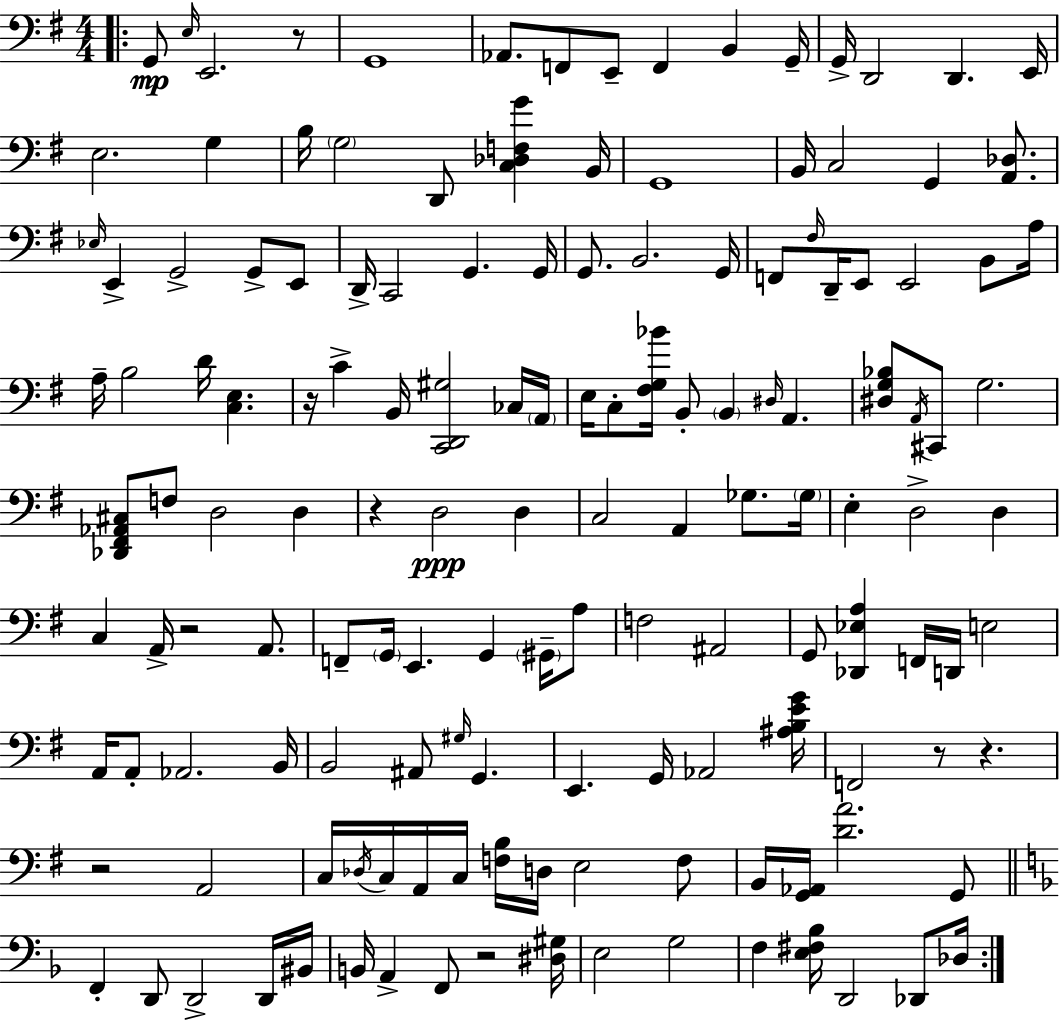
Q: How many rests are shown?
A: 8